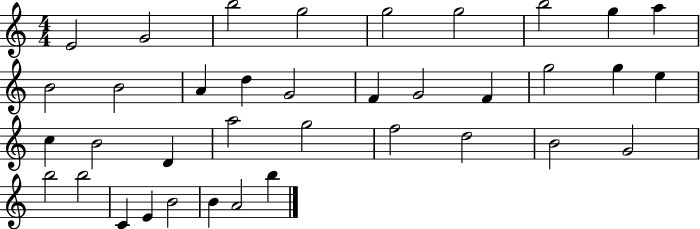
E4/h G4/h B5/h G5/h G5/h G5/h B5/h G5/q A5/q B4/h B4/h A4/q D5/q G4/h F4/q G4/h F4/q G5/h G5/q E5/q C5/q B4/h D4/q A5/h G5/h F5/h D5/h B4/h G4/h B5/h B5/h C4/q E4/q B4/h B4/q A4/h B5/q